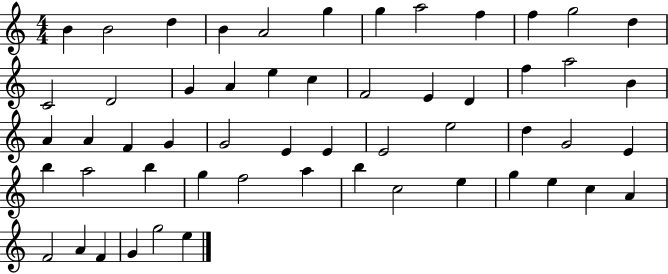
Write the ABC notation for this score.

X:1
T:
M:4/4
L:1/8
K:C
B2 B4 d2 | B2 A4 g2 | g2 a4 f2 | f2 g4 d2 |
C4 D4 | G2 A2 e2 c2 | F4 E2 D2 | f2 a4 B2 |
A2 A2 F2 G2 | G4 E2 E2 | E4 e4 | d2 G4 E2 |
b2 a4 b2 | g2 f4 a2 | b2 c4 e2 | g2 e2 c2 A2 |
F4 A2 F2 | G2 g4 e2 |]